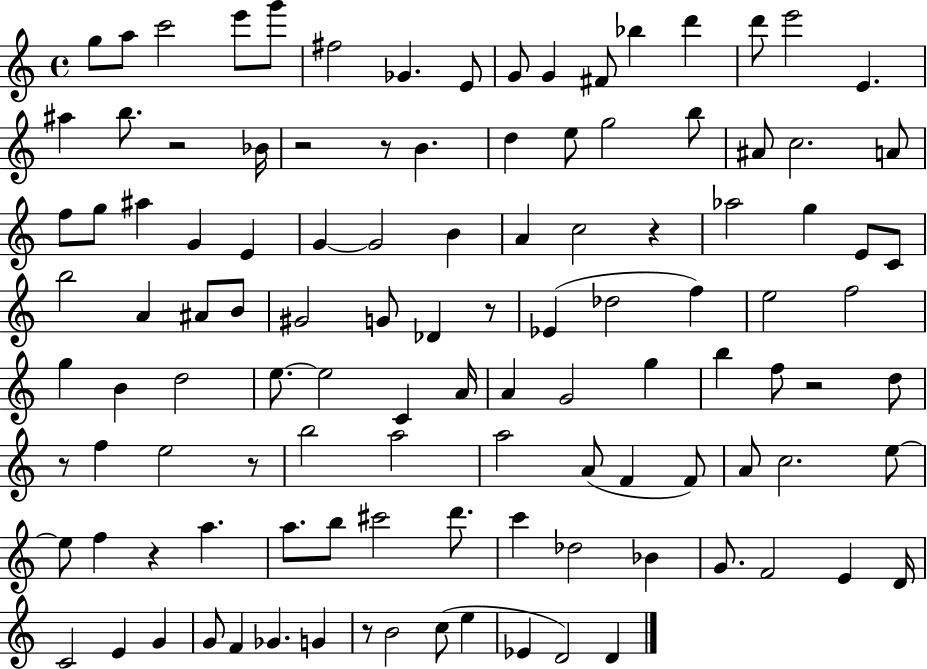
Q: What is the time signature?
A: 4/4